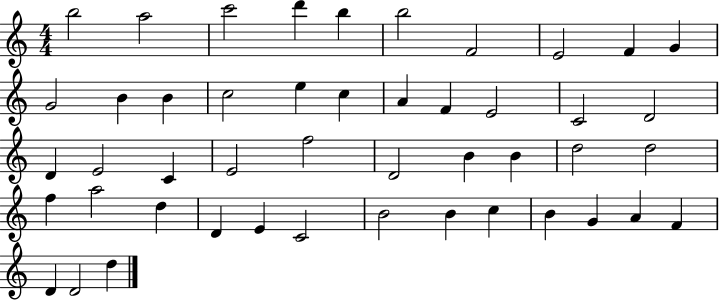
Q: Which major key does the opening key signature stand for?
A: C major